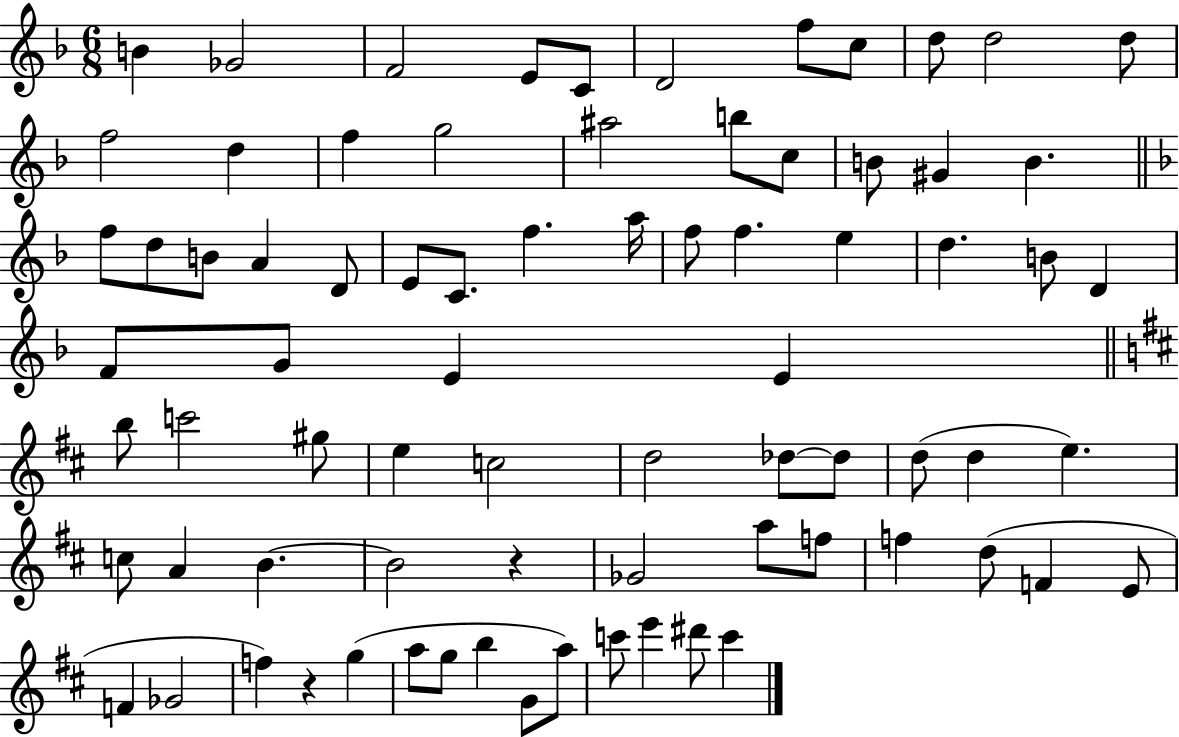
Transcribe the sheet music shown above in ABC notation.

X:1
T:
M:6/8
L:1/8
K:F
=B2 _G4 | F4 E C | D4 f c | d d4 d |
f4 d2 | f2 g4 | ^a4 =b c | =B ^G2 =B3 ||
K:Dm
f d =B A2 D | E C3/2 f3 a/2 | f f3 e2 | d3 =B D2 |
F G E2 E2 ||
K:D
b =c'4 ^g | e2 =c4 | d4 _d- _d | (d d2 e3) |
=c A2 B3- | B4 z2 | _G4 a =f | =f2 (d =F2 E |
=F2 _G4 | =f2) z2 (g2 | a g b2 G a) | =c' e'2 ^d' =c'2 |]